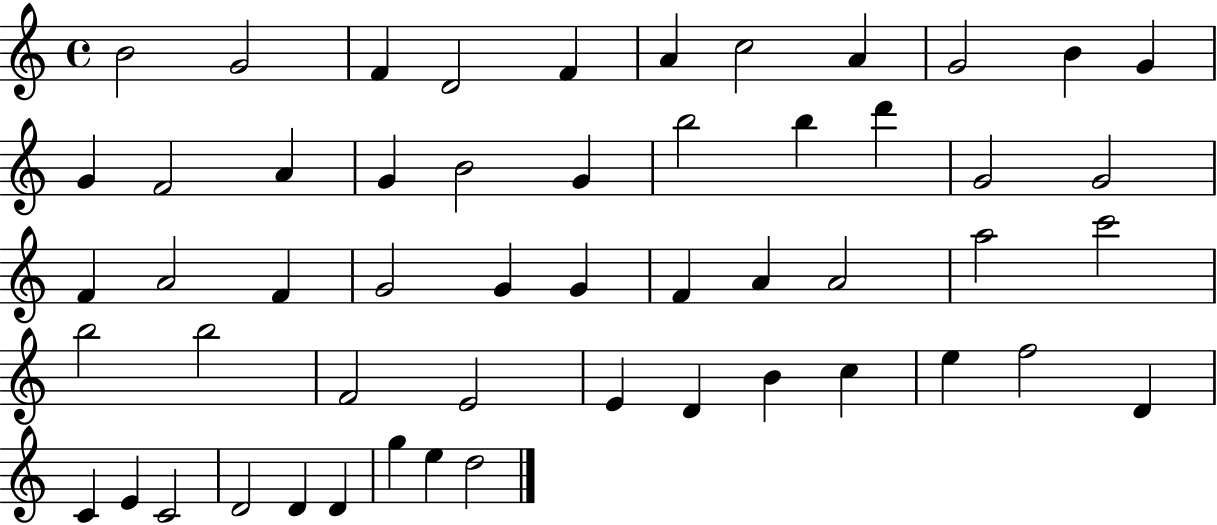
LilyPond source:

{
  \clef treble
  \time 4/4
  \defaultTimeSignature
  \key c \major
  b'2 g'2 | f'4 d'2 f'4 | a'4 c''2 a'4 | g'2 b'4 g'4 | \break g'4 f'2 a'4 | g'4 b'2 g'4 | b''2 b''4 d'''4 | g'2 g'2 | \break f'4 a'2 f'4 | g'2 g'4 g'4 | f'4 a'4 a'2 | a''2 c'''2 | \break b''2 b''2 | f'2 e'2 | e'4 d'4 b'4 c''4 | e''4 f''2 d'4 | \break c'4 e'4 c'2 | d'2 d'4 d'4 | g''4 e''4 d''2 | \bar "|."
}